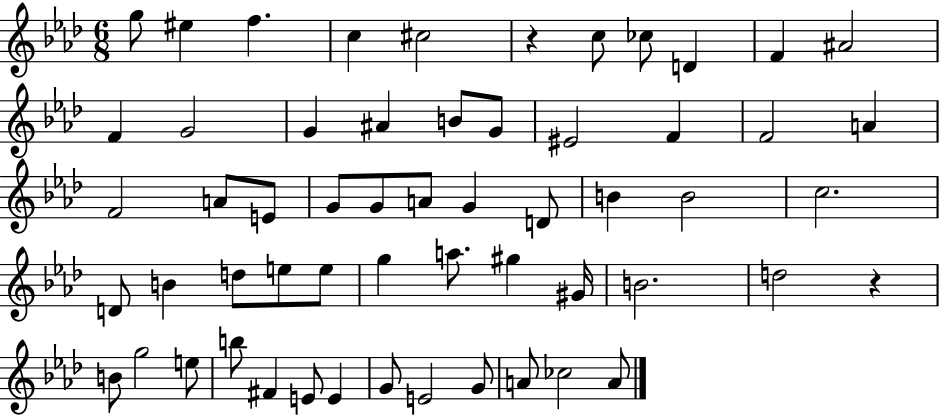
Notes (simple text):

G5/e E#5/q F5/q. C5/q C#5/h R/q C5/e Cb5/e D4/q F4/q A#4/h F4/q G4/h G4/q A#4/q B4/e G4/e E#4/h F4/q F4/h A4/q F4/h A4/e E4/e G4/e G4/e A4/e G4/q D4/e B4/q B4/h C5/h. D4/e B4/q D5/e E5/e E5/e G5/q A5/e. G#5/q G#4/s B4/h. D5/h R/q B4/e G5/h E5/e B5/e F#4/q E4/e E4/q G4/e E4/h G4/e A4/e Cb5/h A4/e